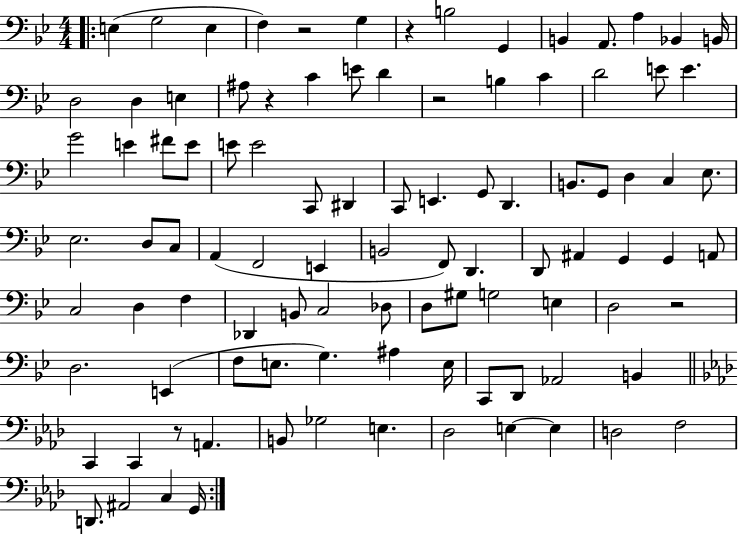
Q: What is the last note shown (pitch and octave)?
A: G2